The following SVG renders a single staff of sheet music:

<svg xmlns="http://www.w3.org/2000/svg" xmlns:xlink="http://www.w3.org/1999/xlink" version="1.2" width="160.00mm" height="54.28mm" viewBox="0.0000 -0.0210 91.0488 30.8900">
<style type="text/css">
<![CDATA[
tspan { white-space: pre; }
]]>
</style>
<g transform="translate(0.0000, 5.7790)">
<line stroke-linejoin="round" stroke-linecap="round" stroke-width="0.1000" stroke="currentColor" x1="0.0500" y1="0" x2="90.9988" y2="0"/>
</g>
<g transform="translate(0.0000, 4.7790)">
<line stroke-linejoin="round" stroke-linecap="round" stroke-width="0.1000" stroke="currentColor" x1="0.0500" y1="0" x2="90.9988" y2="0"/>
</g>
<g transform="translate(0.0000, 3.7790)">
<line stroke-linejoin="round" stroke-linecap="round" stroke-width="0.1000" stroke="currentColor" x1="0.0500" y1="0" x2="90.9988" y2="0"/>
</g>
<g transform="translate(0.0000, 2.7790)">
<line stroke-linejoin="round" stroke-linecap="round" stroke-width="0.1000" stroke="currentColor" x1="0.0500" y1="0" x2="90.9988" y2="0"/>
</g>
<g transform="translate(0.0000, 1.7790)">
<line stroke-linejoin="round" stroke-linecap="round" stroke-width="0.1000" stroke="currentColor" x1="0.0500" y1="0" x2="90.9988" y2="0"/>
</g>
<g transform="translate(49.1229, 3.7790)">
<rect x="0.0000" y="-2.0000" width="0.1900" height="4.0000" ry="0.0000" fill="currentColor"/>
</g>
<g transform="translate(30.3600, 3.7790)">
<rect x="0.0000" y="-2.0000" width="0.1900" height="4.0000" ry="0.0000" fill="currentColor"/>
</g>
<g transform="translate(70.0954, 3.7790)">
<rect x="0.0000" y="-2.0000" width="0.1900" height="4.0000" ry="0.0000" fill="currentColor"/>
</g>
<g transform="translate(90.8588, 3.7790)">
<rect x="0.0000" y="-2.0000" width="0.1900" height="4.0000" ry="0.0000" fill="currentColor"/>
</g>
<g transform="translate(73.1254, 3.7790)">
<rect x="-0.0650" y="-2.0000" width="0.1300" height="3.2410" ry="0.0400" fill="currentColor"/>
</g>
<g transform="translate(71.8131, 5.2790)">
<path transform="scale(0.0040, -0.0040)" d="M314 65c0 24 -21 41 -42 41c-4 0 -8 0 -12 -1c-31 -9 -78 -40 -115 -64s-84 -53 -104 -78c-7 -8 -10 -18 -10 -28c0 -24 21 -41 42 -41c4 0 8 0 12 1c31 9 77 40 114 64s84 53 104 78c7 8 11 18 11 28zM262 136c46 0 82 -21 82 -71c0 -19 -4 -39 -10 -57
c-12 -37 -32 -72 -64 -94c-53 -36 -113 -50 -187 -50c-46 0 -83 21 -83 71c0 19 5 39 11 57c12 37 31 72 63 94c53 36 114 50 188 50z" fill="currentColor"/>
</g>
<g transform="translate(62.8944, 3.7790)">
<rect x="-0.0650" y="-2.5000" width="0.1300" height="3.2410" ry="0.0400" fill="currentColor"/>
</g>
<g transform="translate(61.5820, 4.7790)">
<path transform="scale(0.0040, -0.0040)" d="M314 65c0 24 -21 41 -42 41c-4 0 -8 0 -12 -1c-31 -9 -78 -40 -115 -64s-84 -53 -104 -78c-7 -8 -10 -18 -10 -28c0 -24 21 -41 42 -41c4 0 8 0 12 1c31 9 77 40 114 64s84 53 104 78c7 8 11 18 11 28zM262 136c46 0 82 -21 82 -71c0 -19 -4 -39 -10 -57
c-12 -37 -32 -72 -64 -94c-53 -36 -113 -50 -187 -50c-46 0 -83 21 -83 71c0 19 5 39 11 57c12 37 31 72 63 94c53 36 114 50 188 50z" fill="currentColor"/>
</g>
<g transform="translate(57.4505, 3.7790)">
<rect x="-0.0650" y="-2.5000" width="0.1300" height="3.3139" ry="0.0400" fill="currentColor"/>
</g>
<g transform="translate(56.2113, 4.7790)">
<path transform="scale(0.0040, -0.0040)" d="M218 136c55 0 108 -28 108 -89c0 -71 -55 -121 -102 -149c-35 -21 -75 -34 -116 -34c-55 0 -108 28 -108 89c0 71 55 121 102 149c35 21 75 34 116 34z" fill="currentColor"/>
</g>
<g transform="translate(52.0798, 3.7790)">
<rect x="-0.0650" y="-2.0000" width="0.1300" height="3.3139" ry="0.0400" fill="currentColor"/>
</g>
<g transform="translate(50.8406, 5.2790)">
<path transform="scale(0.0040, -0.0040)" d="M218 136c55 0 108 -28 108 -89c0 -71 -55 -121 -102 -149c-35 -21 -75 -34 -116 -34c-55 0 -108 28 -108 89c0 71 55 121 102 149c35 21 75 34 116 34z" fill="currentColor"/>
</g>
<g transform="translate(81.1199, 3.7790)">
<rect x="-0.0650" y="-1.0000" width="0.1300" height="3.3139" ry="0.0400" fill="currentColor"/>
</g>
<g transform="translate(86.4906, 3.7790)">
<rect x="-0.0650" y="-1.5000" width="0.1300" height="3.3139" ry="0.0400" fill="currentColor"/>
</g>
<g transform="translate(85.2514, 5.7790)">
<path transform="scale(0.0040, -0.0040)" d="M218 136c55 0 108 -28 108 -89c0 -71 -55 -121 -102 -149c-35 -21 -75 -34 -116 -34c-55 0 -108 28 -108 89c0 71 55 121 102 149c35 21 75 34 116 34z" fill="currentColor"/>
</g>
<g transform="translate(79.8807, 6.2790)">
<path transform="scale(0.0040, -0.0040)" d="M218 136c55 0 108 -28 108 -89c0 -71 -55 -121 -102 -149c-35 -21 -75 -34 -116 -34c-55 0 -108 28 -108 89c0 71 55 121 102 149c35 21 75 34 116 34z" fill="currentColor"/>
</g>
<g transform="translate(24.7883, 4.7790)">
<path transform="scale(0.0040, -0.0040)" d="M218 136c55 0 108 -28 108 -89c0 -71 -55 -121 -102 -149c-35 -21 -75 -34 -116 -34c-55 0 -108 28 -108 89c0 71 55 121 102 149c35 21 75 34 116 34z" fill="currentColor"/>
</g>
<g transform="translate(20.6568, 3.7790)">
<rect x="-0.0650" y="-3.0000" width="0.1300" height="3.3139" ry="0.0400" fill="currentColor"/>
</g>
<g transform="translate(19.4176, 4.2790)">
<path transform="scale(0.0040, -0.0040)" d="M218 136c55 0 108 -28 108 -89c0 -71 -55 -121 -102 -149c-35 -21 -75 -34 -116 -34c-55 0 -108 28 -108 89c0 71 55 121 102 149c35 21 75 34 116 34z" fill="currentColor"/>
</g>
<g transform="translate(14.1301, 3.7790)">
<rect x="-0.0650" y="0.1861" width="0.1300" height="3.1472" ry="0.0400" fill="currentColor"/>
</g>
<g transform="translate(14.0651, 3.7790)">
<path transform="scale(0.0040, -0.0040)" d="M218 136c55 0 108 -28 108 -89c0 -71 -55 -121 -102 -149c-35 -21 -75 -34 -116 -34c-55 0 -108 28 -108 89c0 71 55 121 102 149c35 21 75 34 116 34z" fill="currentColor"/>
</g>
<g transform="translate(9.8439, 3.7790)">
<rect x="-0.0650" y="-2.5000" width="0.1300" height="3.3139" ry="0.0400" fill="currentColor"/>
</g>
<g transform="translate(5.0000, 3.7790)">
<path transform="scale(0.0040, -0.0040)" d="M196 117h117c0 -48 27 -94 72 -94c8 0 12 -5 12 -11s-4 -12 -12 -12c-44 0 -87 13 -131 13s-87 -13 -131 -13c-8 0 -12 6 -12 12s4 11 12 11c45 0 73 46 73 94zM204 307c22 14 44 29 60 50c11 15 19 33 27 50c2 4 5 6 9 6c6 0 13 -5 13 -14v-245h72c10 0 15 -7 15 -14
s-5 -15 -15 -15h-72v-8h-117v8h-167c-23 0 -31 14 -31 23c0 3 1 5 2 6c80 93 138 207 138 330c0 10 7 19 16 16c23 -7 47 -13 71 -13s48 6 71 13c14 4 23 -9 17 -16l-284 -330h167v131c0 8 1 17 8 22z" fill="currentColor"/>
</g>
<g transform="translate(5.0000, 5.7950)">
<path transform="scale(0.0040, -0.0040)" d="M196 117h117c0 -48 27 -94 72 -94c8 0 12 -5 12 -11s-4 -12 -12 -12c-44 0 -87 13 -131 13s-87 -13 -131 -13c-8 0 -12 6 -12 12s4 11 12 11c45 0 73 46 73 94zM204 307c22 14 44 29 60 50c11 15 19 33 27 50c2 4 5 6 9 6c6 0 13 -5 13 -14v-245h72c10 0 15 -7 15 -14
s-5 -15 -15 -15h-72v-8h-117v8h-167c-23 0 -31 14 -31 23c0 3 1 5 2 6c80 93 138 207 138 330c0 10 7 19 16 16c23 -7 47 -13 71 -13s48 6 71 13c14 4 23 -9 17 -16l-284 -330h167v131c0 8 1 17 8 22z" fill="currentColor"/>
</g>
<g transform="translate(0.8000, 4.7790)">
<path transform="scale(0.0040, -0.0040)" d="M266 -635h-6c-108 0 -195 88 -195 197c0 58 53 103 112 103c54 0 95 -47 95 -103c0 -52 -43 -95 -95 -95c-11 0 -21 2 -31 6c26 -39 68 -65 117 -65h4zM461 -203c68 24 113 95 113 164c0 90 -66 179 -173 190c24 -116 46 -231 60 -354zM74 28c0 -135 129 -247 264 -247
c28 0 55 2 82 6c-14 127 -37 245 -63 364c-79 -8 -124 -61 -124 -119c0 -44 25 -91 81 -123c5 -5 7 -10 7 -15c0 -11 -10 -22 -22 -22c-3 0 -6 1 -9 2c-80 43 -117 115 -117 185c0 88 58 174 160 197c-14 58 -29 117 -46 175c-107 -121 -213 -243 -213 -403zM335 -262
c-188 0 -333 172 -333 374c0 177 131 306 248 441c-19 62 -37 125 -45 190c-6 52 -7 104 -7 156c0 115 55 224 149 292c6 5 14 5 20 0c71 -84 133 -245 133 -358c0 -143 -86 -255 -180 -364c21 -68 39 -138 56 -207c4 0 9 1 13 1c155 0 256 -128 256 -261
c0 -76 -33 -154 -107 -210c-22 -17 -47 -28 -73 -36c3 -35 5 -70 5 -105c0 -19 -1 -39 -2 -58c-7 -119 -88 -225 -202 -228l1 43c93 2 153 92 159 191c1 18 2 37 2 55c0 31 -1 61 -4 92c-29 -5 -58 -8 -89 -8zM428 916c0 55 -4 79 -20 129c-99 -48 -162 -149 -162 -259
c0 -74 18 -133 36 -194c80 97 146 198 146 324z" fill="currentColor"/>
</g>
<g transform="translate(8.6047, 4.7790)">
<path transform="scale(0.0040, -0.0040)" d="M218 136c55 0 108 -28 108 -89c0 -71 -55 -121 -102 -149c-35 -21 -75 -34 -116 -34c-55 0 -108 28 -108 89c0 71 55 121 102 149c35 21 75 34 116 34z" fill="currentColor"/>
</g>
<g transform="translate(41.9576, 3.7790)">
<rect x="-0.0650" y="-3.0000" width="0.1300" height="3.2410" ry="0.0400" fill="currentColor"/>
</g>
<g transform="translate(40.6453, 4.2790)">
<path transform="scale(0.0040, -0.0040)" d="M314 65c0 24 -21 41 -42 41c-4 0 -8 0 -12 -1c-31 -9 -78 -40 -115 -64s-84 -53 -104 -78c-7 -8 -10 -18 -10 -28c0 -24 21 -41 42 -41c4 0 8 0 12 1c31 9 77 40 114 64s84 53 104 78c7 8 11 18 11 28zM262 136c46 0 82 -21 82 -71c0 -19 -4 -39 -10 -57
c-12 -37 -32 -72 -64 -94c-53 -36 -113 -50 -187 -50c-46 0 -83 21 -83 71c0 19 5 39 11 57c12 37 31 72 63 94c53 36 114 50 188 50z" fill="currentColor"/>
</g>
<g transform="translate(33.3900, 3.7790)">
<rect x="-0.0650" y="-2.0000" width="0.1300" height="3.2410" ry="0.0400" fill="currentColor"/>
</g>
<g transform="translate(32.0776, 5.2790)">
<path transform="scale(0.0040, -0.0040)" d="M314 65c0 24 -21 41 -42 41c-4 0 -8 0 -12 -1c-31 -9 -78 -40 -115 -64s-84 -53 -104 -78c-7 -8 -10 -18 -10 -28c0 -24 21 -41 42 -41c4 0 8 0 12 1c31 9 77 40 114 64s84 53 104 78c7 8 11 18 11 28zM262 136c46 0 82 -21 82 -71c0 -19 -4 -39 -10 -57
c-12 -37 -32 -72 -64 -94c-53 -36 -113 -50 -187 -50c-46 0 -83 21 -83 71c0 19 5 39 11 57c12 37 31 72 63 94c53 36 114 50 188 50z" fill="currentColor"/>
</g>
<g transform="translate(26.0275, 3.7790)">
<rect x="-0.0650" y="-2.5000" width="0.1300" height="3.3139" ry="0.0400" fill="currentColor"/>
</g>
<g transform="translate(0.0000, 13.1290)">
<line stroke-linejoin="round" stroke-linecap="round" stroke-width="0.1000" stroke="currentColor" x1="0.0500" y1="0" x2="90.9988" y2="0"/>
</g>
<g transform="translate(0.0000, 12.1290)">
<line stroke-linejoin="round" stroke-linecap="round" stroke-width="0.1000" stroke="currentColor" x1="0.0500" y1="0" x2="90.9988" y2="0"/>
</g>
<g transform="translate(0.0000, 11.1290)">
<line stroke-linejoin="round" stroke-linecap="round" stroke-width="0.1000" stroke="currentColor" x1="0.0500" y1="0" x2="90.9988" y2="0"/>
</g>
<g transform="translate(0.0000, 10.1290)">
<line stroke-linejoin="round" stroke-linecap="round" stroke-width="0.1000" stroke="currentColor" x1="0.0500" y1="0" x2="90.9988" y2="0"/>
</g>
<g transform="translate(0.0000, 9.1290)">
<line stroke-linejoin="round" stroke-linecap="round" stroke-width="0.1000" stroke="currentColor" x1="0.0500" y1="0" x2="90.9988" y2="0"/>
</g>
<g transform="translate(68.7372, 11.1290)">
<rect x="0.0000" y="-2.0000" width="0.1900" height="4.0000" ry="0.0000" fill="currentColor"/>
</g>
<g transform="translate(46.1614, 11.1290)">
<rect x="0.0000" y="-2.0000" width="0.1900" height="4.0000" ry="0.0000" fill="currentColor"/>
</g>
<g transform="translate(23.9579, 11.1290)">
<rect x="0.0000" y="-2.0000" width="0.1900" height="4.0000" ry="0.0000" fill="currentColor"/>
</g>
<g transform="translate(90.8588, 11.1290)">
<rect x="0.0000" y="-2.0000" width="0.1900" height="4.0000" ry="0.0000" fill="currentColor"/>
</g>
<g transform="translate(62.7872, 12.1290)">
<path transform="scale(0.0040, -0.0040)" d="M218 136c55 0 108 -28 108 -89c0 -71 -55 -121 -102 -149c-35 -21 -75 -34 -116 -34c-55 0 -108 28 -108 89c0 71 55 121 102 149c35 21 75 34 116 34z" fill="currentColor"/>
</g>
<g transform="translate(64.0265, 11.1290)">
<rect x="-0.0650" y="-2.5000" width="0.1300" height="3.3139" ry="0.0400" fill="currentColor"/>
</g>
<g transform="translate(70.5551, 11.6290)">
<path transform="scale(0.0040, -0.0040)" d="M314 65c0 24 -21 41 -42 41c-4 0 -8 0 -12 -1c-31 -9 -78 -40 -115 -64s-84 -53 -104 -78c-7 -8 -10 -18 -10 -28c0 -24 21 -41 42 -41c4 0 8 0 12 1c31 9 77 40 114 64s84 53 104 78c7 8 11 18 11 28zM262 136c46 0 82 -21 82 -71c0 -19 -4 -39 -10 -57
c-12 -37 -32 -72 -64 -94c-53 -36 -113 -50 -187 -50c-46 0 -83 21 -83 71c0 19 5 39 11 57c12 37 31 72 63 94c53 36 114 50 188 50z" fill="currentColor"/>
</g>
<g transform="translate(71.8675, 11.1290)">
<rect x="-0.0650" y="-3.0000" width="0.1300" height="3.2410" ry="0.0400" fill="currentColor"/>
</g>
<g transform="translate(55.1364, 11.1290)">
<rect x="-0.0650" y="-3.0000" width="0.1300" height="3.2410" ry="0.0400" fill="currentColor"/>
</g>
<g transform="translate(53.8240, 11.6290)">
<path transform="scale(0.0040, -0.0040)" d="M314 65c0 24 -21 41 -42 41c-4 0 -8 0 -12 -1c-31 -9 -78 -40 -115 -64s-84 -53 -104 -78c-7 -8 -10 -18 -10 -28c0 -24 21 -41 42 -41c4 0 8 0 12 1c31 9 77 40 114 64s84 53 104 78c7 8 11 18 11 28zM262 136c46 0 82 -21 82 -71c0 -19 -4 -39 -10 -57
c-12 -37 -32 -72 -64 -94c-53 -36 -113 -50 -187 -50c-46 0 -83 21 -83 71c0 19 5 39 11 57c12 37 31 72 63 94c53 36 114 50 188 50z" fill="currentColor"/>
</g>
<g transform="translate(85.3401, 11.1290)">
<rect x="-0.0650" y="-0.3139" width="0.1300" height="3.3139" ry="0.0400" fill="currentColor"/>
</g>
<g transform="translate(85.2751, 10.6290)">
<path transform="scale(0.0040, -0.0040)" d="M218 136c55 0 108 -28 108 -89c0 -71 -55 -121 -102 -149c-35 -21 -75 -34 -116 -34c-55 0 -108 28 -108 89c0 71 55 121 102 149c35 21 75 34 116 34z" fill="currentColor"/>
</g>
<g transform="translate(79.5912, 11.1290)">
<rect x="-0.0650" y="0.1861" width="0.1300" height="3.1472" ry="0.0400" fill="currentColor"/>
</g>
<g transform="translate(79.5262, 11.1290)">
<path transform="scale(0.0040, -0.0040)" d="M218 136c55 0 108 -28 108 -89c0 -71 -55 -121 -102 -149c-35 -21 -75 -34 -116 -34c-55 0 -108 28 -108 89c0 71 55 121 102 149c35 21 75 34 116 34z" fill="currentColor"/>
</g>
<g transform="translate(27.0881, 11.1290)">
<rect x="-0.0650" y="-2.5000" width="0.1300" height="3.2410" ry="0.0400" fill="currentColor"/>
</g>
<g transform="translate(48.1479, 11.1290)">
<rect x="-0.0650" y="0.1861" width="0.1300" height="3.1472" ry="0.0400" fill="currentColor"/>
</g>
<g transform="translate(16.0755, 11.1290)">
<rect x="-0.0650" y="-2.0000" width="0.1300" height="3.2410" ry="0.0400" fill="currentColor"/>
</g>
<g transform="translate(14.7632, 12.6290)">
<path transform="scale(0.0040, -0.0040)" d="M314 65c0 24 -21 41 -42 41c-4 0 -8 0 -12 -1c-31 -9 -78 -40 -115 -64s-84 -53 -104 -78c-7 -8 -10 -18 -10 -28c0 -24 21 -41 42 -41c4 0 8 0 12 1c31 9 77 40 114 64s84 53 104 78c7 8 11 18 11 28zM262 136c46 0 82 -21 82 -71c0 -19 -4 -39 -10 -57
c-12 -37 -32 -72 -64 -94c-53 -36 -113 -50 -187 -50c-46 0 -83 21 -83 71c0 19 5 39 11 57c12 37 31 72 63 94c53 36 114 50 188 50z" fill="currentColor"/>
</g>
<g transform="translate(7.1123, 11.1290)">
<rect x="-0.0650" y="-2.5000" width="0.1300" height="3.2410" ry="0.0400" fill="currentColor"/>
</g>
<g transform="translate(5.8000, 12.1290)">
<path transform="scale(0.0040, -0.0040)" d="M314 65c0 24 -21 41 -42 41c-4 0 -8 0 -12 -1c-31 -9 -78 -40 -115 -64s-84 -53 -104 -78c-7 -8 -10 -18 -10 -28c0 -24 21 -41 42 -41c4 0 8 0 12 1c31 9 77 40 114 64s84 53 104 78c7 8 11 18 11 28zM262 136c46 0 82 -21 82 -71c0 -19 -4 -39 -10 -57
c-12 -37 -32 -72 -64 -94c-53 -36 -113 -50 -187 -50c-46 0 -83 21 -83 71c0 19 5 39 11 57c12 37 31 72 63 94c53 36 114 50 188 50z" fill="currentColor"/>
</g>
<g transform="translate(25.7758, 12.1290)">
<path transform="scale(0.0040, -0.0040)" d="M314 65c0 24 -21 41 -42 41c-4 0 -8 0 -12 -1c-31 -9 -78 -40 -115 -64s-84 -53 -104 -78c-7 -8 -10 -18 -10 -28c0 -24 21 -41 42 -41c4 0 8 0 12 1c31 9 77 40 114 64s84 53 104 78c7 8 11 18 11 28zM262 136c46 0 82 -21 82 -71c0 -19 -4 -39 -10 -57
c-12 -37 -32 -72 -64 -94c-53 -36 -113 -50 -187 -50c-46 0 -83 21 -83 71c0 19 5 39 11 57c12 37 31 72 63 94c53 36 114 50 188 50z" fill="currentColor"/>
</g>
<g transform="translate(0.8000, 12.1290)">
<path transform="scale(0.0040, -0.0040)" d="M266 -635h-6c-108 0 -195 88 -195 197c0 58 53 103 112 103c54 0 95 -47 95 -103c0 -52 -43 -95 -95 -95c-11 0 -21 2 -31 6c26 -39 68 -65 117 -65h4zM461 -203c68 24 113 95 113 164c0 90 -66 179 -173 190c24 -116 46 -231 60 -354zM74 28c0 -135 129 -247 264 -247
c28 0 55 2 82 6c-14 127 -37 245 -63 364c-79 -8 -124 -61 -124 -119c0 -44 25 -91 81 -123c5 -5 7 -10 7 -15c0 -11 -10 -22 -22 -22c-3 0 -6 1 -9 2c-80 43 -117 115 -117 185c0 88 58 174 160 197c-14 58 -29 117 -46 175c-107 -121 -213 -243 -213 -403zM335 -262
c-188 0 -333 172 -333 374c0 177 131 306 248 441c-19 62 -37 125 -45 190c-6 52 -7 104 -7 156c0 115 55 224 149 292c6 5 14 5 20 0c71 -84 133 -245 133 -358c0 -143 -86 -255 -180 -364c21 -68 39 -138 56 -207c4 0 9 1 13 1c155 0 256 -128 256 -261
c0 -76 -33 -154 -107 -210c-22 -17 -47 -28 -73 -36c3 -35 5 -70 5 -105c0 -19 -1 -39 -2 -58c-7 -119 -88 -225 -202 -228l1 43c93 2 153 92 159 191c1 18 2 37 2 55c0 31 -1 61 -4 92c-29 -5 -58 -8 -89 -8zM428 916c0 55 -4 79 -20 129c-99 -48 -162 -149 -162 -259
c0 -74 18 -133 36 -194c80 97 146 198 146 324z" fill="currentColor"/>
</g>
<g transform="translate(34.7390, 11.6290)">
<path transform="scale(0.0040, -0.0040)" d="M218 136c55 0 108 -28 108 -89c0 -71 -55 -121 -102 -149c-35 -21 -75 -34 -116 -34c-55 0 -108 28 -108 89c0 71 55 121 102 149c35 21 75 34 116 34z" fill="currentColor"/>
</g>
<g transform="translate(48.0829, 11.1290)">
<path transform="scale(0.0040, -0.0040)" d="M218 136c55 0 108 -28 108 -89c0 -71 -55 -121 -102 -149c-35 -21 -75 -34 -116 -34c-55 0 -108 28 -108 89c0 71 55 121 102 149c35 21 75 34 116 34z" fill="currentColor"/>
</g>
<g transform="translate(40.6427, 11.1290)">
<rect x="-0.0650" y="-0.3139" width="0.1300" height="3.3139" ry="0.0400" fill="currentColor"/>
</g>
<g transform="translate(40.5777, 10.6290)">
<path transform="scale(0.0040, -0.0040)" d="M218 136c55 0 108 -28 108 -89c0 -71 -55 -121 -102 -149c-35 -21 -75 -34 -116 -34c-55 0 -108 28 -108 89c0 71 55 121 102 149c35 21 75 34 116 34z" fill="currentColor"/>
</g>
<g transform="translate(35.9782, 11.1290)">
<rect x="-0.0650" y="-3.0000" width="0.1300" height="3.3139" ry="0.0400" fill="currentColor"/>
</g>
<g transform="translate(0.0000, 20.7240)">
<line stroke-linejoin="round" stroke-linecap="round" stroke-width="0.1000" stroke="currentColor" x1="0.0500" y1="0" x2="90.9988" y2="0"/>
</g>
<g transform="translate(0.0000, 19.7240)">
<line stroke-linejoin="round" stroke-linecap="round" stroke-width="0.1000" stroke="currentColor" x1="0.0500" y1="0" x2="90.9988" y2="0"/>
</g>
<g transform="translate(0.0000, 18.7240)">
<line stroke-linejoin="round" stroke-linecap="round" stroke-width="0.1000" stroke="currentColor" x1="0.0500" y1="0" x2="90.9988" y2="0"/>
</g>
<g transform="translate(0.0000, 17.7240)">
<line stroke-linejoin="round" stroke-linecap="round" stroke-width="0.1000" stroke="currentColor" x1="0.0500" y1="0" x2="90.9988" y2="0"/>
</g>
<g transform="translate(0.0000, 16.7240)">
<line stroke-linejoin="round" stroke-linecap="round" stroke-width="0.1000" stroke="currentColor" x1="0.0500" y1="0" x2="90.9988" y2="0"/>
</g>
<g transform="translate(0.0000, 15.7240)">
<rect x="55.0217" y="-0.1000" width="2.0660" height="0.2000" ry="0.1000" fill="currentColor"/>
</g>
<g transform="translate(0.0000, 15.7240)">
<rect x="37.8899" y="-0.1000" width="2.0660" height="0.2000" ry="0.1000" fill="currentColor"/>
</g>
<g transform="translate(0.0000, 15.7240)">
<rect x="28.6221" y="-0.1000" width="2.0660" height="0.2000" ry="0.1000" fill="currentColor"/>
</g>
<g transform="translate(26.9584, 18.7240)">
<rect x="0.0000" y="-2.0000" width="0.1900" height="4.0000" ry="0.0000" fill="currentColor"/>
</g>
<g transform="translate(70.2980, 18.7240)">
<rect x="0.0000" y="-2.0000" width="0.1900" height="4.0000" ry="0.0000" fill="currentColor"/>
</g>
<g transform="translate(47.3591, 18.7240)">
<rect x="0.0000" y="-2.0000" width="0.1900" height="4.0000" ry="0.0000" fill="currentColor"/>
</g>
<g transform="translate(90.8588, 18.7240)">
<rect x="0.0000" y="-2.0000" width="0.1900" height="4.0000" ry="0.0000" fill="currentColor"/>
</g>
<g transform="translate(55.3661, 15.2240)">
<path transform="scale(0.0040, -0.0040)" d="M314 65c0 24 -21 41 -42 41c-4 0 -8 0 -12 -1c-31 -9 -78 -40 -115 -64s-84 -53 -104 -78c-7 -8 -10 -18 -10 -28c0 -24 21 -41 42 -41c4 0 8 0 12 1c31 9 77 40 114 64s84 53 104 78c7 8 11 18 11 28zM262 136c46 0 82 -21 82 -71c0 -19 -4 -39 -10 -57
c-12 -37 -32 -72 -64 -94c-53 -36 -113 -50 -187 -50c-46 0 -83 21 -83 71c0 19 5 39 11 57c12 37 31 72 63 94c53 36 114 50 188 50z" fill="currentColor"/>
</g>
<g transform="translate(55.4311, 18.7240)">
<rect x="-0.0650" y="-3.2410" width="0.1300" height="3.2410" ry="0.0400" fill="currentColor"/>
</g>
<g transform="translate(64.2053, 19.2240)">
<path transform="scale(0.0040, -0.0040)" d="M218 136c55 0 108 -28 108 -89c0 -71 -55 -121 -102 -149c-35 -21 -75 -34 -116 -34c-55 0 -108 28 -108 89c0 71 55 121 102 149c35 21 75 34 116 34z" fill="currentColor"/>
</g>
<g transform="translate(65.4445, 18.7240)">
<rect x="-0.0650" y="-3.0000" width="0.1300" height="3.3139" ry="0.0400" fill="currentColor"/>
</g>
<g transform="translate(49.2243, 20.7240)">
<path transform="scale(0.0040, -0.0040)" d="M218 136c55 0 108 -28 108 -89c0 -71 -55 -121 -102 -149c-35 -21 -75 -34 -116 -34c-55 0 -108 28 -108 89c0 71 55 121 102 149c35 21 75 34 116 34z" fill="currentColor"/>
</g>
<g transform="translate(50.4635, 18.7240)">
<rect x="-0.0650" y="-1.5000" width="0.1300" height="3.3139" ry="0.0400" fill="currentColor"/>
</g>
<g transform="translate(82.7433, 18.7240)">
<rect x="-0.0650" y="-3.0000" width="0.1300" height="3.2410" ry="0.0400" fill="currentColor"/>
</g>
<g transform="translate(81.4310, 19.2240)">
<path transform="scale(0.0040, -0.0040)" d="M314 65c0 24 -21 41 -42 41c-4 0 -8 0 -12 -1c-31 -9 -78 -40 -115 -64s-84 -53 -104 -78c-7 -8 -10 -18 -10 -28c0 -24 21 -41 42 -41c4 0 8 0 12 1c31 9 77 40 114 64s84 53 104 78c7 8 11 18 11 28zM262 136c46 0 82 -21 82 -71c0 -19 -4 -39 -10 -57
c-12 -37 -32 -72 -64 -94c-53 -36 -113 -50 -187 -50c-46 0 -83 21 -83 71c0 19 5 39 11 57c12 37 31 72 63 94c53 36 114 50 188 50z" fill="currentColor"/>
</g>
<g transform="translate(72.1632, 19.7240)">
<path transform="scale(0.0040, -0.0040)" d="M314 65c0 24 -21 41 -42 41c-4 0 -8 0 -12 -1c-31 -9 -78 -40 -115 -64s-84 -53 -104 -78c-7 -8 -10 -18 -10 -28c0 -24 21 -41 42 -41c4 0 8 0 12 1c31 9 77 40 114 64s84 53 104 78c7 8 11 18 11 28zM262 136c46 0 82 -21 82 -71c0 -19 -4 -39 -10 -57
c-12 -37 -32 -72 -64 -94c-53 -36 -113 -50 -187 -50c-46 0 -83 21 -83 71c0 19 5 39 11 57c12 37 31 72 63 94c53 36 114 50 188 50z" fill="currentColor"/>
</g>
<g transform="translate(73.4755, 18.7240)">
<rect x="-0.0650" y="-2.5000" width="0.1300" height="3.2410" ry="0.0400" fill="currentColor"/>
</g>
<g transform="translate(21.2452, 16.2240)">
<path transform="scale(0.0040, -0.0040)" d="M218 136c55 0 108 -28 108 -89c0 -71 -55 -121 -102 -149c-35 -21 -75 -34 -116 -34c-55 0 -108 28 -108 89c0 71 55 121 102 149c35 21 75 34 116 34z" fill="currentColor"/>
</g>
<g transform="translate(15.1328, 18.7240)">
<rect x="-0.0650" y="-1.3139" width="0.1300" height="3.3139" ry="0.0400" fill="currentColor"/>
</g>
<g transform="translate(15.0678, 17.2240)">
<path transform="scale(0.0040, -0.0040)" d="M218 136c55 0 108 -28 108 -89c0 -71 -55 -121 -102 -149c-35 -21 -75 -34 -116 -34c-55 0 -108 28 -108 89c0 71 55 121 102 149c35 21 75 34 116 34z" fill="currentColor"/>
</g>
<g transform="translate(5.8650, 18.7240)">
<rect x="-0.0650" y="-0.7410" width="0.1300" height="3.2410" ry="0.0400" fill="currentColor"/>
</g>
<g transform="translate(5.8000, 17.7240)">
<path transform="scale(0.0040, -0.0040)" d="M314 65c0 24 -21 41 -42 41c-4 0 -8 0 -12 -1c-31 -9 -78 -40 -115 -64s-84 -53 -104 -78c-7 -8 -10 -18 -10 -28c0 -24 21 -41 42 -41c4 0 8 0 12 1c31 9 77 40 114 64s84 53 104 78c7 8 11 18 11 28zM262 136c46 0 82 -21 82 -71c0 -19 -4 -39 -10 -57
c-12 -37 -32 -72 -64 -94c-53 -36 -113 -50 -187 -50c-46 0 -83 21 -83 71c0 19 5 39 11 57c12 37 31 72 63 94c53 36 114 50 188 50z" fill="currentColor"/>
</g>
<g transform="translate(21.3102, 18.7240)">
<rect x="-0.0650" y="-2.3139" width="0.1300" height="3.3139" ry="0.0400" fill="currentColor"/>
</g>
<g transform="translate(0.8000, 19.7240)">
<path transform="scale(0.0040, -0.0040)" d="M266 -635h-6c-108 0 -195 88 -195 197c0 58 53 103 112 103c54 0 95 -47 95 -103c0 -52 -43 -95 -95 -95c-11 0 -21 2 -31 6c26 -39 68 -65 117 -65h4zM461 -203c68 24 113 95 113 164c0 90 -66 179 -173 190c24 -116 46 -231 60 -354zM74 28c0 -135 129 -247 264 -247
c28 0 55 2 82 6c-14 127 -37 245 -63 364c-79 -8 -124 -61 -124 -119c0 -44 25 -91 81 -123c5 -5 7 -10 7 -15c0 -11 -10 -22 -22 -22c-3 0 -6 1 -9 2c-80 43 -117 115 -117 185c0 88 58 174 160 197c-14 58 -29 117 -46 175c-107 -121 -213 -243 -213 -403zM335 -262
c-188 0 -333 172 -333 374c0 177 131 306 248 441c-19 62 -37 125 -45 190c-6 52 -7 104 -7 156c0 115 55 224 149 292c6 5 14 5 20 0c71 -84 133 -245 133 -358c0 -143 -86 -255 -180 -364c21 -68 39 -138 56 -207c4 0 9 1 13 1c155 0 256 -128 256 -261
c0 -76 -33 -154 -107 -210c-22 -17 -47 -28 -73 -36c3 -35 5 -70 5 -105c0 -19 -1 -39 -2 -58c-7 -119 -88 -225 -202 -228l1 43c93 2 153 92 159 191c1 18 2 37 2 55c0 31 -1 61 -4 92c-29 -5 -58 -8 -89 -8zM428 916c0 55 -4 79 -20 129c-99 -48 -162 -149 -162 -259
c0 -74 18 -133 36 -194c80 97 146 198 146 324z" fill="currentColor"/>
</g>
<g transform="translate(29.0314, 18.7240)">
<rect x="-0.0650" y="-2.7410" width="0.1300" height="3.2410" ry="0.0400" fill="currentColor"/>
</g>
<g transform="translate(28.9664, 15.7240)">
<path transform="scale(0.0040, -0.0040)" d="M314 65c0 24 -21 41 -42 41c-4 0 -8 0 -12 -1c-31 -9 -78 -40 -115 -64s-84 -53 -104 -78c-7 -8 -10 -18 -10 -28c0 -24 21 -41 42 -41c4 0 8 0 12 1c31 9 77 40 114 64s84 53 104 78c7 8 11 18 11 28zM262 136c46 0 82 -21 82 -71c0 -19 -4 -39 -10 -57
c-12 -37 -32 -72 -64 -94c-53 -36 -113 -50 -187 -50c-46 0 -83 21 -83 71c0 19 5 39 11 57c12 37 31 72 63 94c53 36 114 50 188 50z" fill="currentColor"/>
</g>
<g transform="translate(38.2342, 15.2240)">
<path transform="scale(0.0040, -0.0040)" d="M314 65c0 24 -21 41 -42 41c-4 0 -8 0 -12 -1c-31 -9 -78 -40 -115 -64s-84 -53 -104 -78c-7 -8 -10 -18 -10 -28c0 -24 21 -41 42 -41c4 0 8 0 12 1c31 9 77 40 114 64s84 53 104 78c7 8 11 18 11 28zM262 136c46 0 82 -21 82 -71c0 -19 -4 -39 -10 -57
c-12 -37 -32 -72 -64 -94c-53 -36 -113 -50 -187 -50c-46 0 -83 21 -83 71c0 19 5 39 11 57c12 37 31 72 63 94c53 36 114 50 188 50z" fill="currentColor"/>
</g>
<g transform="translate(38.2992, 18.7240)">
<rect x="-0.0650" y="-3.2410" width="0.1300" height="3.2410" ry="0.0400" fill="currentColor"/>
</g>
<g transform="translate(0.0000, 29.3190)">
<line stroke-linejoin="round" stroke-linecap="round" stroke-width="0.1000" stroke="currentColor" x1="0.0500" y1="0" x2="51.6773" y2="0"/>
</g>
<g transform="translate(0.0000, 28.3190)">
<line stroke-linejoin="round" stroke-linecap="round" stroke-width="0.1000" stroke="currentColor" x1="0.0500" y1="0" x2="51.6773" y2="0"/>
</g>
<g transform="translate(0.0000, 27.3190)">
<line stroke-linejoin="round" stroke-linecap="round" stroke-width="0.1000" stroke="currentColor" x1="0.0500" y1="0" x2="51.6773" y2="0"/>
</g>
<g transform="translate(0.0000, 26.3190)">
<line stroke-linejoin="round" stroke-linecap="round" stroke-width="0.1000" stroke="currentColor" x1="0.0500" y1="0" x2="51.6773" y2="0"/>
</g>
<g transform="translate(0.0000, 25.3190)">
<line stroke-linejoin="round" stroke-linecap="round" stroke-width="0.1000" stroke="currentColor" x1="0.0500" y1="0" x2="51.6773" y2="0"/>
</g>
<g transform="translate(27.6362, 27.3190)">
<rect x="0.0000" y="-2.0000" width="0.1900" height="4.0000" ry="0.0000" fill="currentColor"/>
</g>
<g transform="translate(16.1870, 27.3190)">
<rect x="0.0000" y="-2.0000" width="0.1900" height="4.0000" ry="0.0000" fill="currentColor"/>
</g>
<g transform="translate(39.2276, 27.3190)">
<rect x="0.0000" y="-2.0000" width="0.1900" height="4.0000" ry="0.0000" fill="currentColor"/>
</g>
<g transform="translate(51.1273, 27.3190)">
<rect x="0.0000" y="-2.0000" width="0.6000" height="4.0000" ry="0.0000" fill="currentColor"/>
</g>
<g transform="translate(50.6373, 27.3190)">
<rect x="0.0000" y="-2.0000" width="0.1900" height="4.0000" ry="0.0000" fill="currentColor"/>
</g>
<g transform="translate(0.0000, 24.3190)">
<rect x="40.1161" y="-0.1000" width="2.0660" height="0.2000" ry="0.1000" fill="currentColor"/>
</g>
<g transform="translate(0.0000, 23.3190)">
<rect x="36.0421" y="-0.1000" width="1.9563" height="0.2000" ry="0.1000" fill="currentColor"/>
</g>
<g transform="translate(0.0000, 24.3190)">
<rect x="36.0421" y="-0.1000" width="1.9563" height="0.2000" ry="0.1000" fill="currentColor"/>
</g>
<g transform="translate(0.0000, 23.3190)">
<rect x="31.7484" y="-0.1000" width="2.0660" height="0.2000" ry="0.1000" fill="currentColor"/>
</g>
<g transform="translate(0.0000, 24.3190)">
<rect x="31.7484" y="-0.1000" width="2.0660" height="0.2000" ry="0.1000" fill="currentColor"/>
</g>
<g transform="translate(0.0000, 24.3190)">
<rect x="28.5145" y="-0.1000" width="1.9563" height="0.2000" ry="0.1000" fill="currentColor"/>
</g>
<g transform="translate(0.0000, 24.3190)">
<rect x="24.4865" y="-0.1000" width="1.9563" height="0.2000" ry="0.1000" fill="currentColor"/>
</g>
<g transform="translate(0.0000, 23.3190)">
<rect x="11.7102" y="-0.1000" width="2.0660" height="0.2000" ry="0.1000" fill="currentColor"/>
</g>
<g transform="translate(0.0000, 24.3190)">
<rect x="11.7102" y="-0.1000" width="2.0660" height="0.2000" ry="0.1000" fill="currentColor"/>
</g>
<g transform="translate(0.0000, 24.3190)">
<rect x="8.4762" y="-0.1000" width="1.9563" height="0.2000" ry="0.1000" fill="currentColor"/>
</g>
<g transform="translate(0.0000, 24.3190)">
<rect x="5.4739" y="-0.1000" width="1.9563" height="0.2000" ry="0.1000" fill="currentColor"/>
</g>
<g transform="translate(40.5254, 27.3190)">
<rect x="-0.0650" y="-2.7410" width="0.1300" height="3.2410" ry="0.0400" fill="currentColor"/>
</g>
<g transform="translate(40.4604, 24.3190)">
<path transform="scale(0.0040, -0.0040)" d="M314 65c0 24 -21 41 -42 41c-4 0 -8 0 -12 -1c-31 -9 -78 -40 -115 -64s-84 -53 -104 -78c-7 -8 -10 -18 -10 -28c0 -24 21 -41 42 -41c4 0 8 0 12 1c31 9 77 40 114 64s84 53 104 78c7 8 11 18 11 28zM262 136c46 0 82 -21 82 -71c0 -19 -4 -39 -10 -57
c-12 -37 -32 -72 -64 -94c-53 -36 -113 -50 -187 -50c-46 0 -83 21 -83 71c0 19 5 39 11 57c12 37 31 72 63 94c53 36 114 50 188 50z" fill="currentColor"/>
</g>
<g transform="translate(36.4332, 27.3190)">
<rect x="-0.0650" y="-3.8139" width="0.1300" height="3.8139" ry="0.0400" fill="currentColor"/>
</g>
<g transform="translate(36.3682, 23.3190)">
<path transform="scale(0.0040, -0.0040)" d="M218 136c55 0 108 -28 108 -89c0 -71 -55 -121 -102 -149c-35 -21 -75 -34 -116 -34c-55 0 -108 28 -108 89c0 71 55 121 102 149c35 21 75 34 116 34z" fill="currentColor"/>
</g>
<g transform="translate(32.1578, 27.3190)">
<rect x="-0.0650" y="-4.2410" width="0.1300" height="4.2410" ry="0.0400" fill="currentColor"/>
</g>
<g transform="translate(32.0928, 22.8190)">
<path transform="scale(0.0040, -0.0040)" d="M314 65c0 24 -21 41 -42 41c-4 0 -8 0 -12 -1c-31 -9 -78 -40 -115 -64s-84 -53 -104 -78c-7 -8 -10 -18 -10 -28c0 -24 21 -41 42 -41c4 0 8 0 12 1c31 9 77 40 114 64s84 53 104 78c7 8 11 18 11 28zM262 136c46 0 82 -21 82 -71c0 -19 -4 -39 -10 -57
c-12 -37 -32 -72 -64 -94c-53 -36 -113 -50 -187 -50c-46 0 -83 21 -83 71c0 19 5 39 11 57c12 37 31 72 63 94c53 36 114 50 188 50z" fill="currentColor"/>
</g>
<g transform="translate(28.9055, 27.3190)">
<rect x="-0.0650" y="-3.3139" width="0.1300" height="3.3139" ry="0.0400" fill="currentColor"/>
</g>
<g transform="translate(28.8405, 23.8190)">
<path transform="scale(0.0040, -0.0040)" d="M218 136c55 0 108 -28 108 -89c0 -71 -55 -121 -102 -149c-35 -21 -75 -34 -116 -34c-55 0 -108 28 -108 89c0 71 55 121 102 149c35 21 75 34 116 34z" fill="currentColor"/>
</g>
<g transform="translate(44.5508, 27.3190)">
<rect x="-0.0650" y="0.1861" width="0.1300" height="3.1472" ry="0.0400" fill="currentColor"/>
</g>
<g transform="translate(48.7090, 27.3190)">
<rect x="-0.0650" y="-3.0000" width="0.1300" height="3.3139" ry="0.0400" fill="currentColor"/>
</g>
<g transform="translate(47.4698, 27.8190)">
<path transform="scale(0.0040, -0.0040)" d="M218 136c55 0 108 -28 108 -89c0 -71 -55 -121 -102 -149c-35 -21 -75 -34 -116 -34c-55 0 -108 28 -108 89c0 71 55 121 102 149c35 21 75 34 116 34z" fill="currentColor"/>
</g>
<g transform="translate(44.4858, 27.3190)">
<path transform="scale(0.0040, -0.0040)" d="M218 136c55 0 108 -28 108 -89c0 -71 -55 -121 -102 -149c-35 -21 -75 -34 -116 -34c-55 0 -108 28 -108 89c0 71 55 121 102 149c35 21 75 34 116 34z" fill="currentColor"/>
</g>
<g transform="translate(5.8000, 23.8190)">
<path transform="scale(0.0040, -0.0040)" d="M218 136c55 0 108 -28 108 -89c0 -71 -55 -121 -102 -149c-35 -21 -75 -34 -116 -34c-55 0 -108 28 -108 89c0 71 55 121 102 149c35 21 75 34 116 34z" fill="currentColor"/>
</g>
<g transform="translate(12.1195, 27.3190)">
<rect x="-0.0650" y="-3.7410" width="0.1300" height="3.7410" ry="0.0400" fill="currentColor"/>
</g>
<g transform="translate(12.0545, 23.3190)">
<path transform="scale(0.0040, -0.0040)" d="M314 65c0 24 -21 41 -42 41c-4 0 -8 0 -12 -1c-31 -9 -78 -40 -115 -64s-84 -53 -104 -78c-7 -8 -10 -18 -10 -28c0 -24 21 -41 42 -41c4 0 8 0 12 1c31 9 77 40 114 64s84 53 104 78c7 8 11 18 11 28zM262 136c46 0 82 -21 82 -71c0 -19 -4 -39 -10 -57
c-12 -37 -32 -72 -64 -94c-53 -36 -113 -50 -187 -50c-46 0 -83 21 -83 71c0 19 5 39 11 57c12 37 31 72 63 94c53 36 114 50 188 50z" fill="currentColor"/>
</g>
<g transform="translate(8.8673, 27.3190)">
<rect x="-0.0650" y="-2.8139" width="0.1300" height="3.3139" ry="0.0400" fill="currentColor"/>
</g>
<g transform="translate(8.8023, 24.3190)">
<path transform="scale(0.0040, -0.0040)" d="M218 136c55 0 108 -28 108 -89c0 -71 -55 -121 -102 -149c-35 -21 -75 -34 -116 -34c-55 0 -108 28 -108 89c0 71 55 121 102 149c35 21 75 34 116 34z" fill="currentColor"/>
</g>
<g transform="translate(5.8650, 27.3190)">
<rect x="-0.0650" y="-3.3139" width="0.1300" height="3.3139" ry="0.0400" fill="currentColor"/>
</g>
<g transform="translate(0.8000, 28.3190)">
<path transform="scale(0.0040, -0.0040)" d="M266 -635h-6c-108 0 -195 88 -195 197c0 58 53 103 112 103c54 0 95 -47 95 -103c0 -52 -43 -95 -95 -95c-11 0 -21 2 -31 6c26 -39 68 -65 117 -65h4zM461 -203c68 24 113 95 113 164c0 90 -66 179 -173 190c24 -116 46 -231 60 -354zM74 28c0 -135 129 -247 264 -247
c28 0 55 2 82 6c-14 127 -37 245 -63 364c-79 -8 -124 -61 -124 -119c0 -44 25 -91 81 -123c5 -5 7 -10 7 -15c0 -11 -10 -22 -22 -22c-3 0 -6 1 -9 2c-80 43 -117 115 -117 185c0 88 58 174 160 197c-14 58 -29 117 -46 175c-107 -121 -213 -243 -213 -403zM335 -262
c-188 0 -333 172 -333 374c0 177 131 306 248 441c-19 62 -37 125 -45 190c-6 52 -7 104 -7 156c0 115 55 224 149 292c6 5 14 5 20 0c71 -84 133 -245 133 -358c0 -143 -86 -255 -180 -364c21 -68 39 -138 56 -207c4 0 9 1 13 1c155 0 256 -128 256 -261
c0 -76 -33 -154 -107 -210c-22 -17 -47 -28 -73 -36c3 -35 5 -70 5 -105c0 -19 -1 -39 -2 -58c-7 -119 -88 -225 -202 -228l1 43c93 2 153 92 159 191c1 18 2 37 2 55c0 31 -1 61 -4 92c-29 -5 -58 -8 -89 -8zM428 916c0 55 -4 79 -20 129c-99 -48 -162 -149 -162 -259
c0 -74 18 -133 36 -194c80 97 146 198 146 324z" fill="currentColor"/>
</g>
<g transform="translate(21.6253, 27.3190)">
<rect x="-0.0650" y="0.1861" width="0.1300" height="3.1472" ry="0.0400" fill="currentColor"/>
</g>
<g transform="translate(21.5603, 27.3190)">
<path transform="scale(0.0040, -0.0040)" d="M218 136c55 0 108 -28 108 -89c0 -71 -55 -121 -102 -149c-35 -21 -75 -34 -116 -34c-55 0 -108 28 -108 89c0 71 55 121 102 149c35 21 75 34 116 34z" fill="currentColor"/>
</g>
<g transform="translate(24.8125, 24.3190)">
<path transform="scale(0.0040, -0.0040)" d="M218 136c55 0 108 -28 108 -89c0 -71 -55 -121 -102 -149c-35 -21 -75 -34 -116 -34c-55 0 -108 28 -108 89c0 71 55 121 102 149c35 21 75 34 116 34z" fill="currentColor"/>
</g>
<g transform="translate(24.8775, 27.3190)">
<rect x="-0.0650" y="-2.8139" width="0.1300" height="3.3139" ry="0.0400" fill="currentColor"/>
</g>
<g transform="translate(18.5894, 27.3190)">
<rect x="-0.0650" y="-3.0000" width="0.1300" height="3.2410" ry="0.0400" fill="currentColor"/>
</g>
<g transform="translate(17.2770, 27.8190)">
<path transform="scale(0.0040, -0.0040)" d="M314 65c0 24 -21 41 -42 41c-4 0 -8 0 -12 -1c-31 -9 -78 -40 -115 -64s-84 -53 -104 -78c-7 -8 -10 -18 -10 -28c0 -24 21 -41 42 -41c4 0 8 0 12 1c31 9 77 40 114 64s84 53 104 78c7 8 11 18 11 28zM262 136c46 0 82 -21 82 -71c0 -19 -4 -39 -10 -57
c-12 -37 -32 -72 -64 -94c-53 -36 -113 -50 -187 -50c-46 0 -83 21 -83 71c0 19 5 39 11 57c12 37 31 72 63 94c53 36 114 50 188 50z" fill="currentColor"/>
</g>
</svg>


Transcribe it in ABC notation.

X:1
T:
M:4/4
L:1/8
K:C
G2 B2 A2 G2 | F4 A4 | F2 G2 G4 | F4 D2 E2 |
G4 F4 | G4 A2 c2 | B2 A4 G2 | A4 B2 c2 |
d4 e2 g2 | a4 b4 | E2 b4 A2 | G4 A4 |
b2 a2 c'4 | A4 B2 a2 | b2 d'4 c'2 | a4 B2 A2 |]